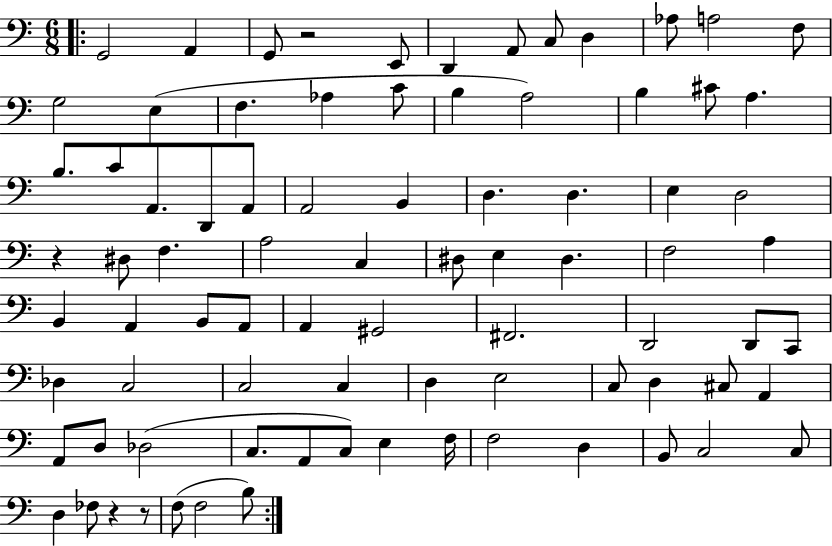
G2/h A2/q G2/e R/h E2/e D2/q A2/e C3/e D3/q Ab3/e A3/h F3/e G3/h E3/q F3/q. Ab3/q C4/e B3/q A3/h B3/q C#4/e A3/q. B3/e. C4/e A2/e. D2/e A2/e A2/h B2/q D3/q. D3/q. E3/q D3/h R/q D#3/e F3/q. A3/h C3/q D#3/e E3/q D#3/q. F3/h A3/q B2/q A2/q B2/e A2/e A2/q G#2/h F#2/h. D2/h D2/e C2/e Db3/q C3/h C3/h C3/q D3/q E3/h C3/e D3/q C#3/e A2/q A2/e D3/e Db3/h C3/e. A2/e C3/e E3/q F3/s F3/h D3/q B2/e C3/h C3/e D3/q Fb3/e R/q R/e F3/e F3/h B3/e